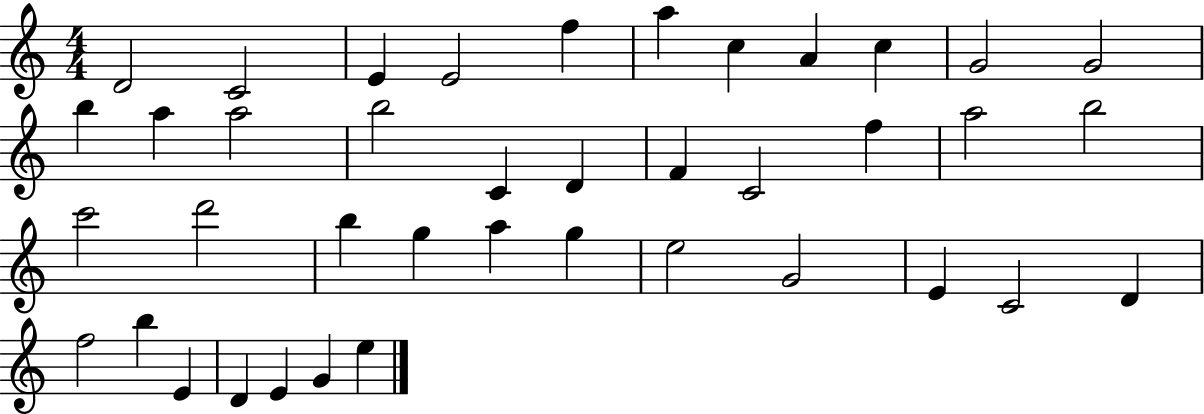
D4/h C4/h E4/q E4/h F5/q A5/q C5/q A4/q C5/q G4/h G4/h B5/q A5/q A5/h B5/h C4/q D4/q F4/q C4/h F5/q A5/h B5/h C6/h D6/h B5/q G5/q A5/q G5/q E5/h G4/h E4/q C4/h D4/q F5/h B5/q E4/q D4/q E4/q G4/q E5/q